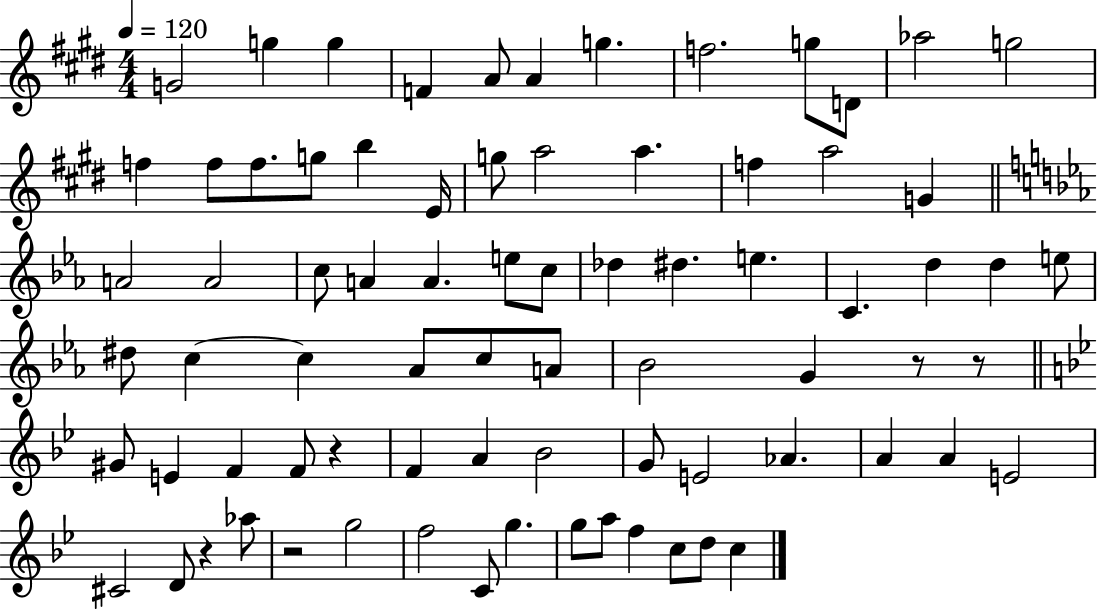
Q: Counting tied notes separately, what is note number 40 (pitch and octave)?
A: C5